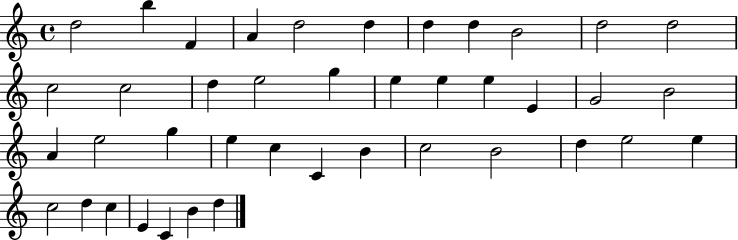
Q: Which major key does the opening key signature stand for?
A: C major